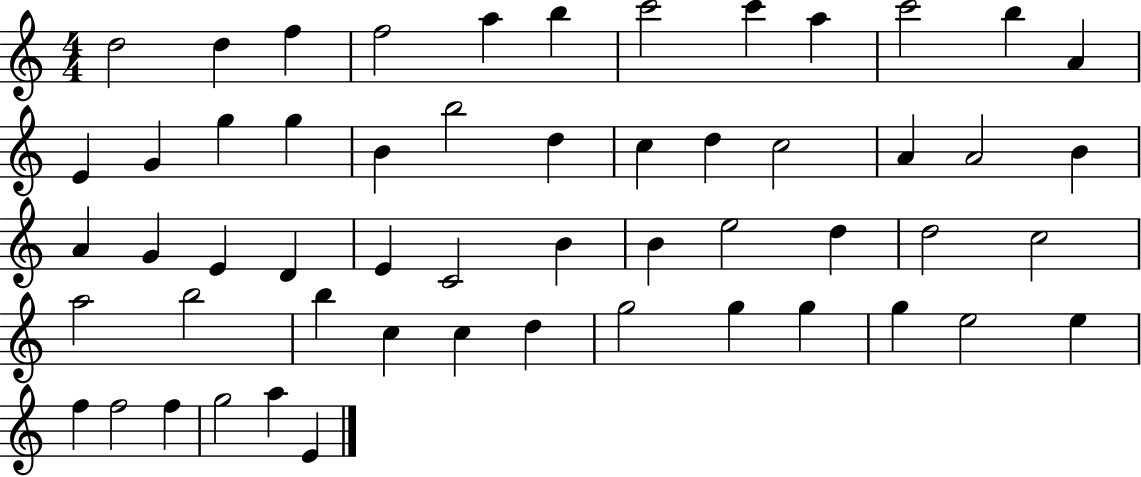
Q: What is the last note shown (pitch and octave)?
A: E4